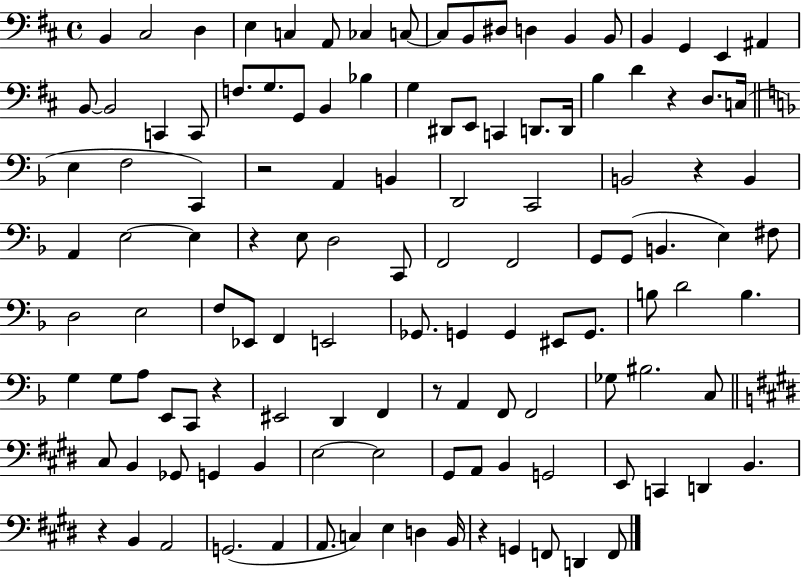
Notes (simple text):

B2/q C#3/h D3/q E3/q C3/q A2/e Cb3/q C3/e C3/e B2/e D#3/e D3/q B2/q B2/e B2/q G2/q E2/q A#2/q B2/e B2/h C2/q C2/e F3/e. G3/e. G2/e B2/q Bb3/q G3/q D#2/e E2/e C2/q D2/e. D2/s B3/q D4/q R/q D3/e. C3/s E3/q F3/h C2/q R/h A2/q B2/q D2/h C2/h B2/h R/q B2/q A2/q E3/h E3/q R/q E3/e D3/h C2/e F2/h F2/h G2/e G2/e B2/q. E3/q F#3/e D3/h E3/h F3/e Eb2/e F2/q E2/h Gb2/e. G2/q G2/q E#2/e G2/e. B3/e D4/h B3/q. G3/q G3/e A3/e E2/e C2/e R/q E#2/h D2/q F2/q R/e A2/q F2/e F2/h Gb3/e B#3/h. C3/e C#3/e B2/q Gb2/e G2/q B2/q E3/h E3/h G#2/e A2/e B2/q G2/h E2/e C2/q D2/q B2/q. R/q B2/q A2/h G2/h. A2/q A2/e. C3/q E3/q D3/q B2/s R/q G2/q F2/e D2/q F2/e